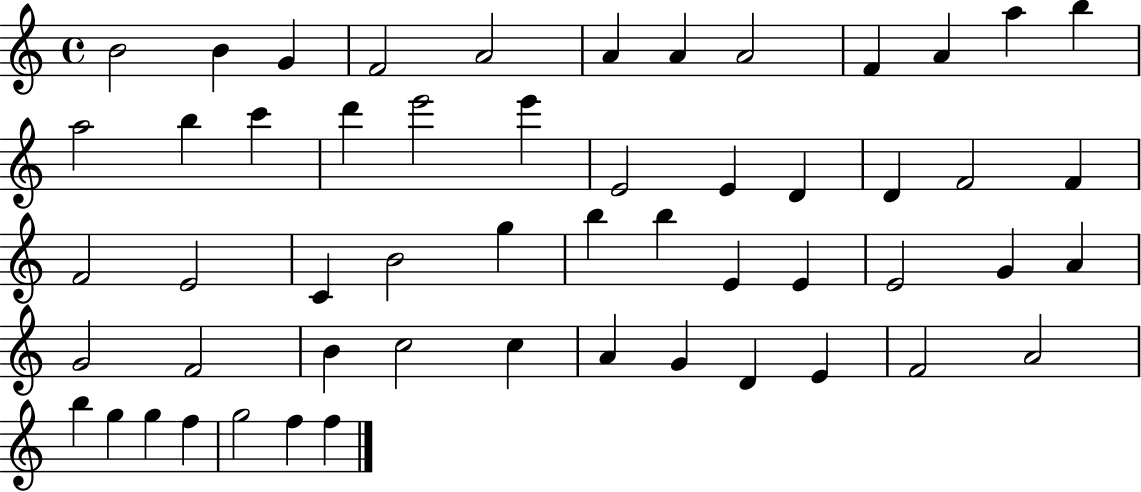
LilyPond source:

{
  \clef treble
  \time 4/4
  \defaultTimeSignature
  \key c \major
  b'2 b'4 g'4 | f'2 a'2 | a'4 a'4 a'2 | f'4 a'4 a''4 b''4 | \break a''2 b''4 c'''4 | d'''4 e'''2 e'''4 | e'2 e'4 d'4 | d'4 f'2 f'4 | \break f'2 e'2 | c'4 b'2 g''4 | b''4 b''4 e'4 e'4 | e'2 g'4 a'4 | \break g'2 f'2 | b'4 c''2 c''4 | a'4 g'4 d'4 e'4 | f'2 a'2 | \break b''4 g''4 g''4 f''4 | g''2 f''4 f''4 | \bar "|."
}